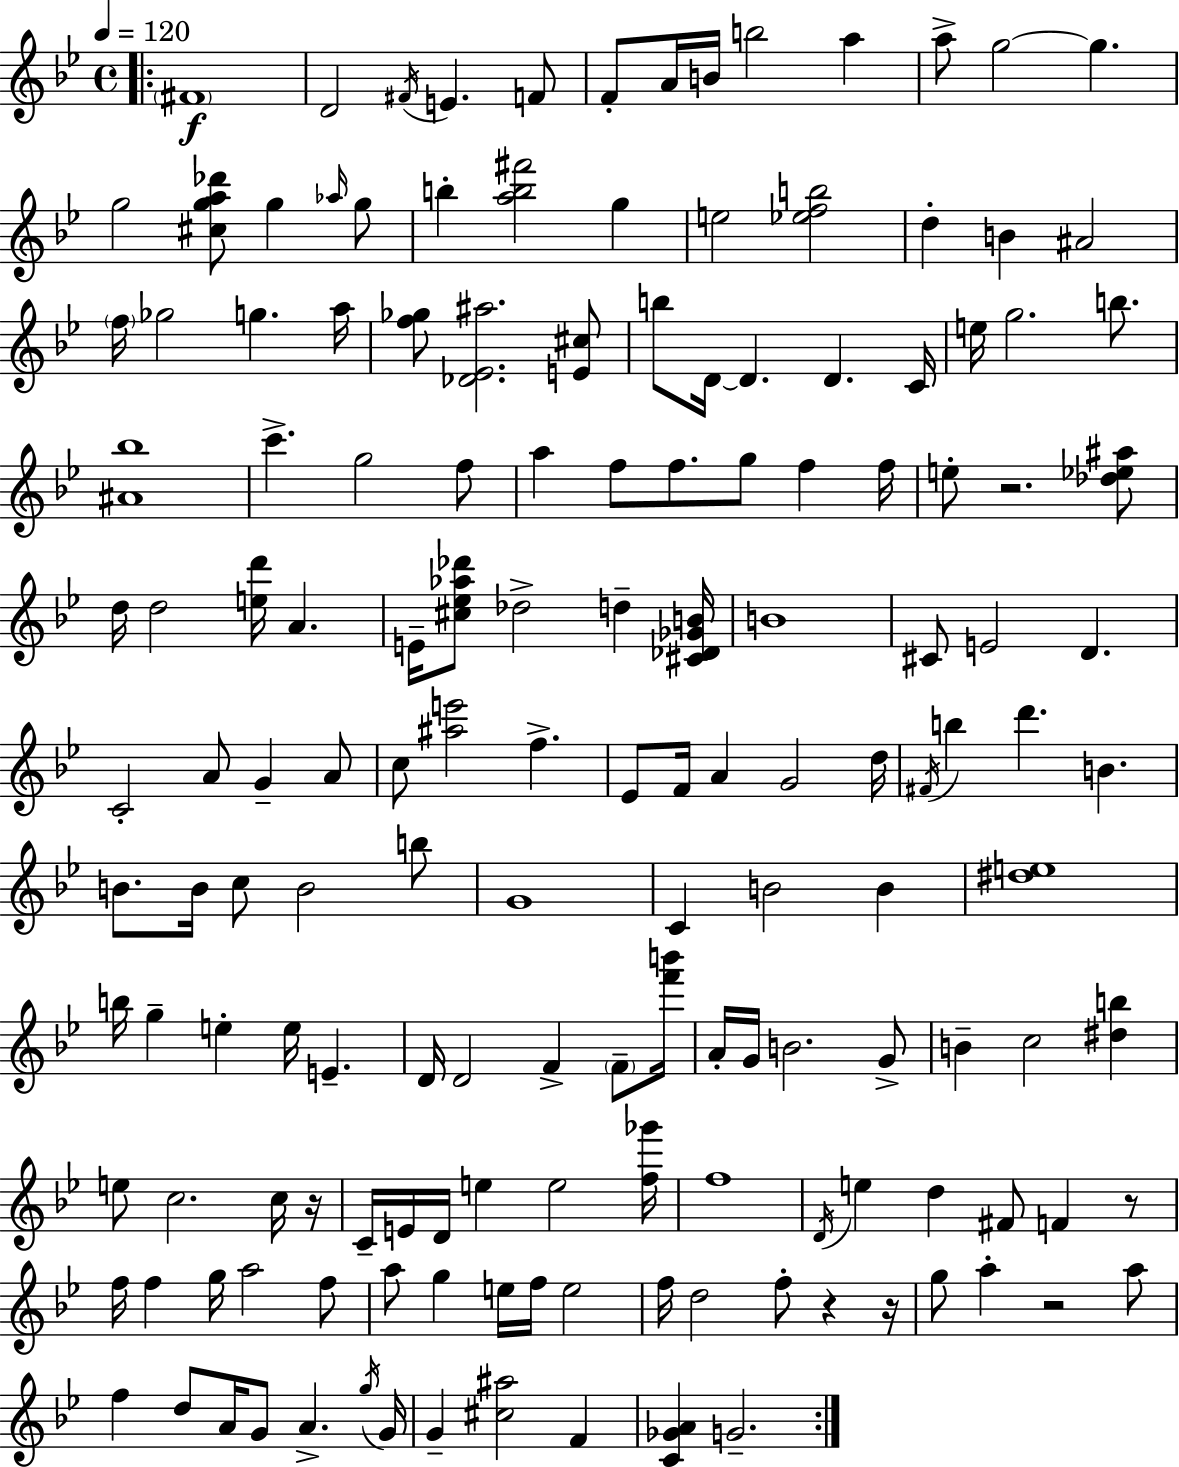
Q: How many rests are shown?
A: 6